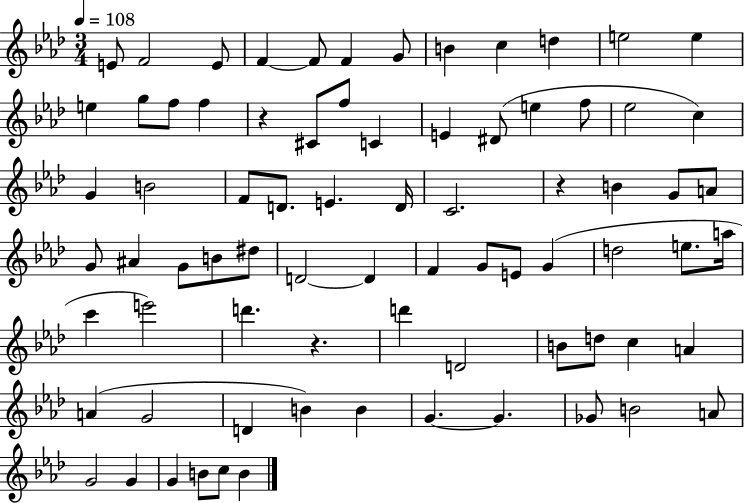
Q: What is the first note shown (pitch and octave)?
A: E4